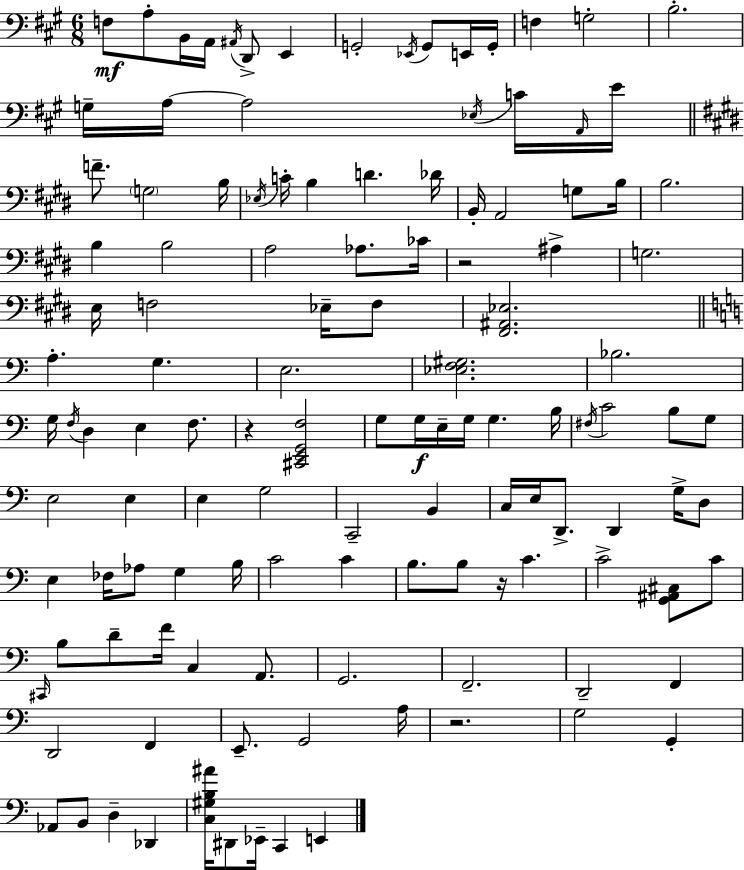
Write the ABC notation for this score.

X:1
T:
M:6/8
L:1/8
K:A clef=bass
!mf!=F, .A, B,,/2 A,,/2 {/^A,,/2} !accent!D,, E,,2 | .=G,,4 {/_E,,/2} =G,, =E,,/2 .=G,,/2 | =F,2 .=G,4 | .B,6 |
!tenuto!=G,/2 A,/2- A,4 {/_E,/2} =C/2 {A,,/2} =E/2 ||
K:E clef=bass
!tenuto!=F3/2 =G,4 B,/2 | {/_E,/2} .=C/2 B,2 =D3 _D/2 | .B,,/2 A,,4 =G, B,/2 | B,6 |
B,2 B,4 | A,4 _A,3/2 _C/2 | z4 !accent!^A,2 | =G,6 |
E,/2 =F,4 !tenuto!_E,/2 =F, | [F,,^A,,_E,]6 ||
K:Am clef=bass
.A,3 G,3 | E,6 | [_E,F,^G,]6 | _B,6 |
G,/2 {/F,/2} D,2 E,2 F,3/2 | z2 [^C,,E,,G,,F,]4 | G, !f!G,/2 !tenuto!E,/2 G,/2 G,3 B,/2 | {/^F,/2} C4 B, G, |
E,4 E,2 | E,2 G,4 | !tenuto!C,,4 B,,2 | C,/2 E,/2 !accent!D,,3/2 D,,2 !accent!G,/2 D, |
E,2 _F,/2 _A, G,2 B,/2 | C4 C2 | B,3/2 B, z/2 C3 | !accent!C4 [G,,^A,,^C,] =C |
{^C,,/2} B, !tenuto!D F/2 =C,2 A,,3/2 | G,,6 | !tenuto!F,,6 | !tenuto!D,,4 F,,2 |
D,,4 F,,2 | !tenuto!E,,3/2 G,,4 A,/2 | z6 | G,4 .G,,2 |
_A,, B,, !tenuto!D,2 _D,,2 | [C,^G,B,^A]/2 ^D,, !tenuto!_E,,/2 C,,2 =E,,2 |]